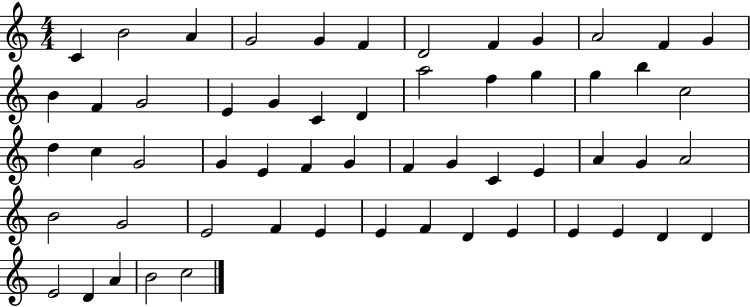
{
  \clef treble
  \numericTimeSignature
  \time 4/4
  \key c \major
  c'4 b'2 a'4 | g'2 g'4 f'4 | d'2 f'4 g'4 | a'2 f'4 g'4 | \break b'4 f'4 g'2 | e'4 g'4 c'4 d'4 | a''2 f''4 g''4 | g''4 b''4 c''2 | \break d''4 c''4 g'2 | g'4 e'4 f'4 g'4 | f'4 g'4 c'4 e'4 | a'4 g'4 a'2 | \break b'2 g'2 | e'2 f'4 e'4 | e'4 f'4 d'4 e'4 | e'4 e'4 d'4 d'4 | \break e'2 d'4 a'4 | b'2 c''2 | \bar "|."
}